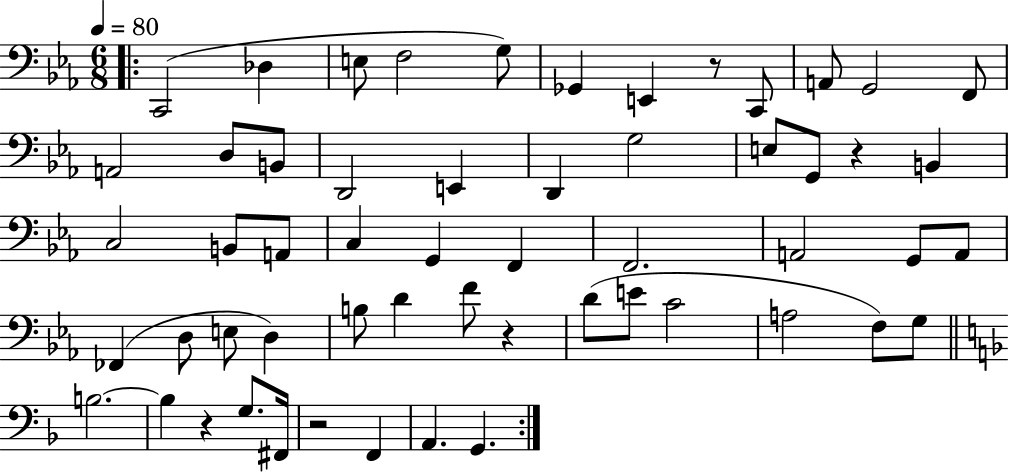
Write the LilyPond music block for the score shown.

{
  \clef bass
  \numericTimeSignature
  \time 6/8
  \key ees \major
  \tempo 4 = 80
  \repeat volta 2 { \bar ".|:" c,2( des4 | e8 f2 g8) | ges,4 e,4 r8 c,8 | a,8 g,2 f,8 | \break a,2 d8 b,8 | d,2 e,4 | d,4 g2 | e8 g,8 r4 b,4 | \break c2 b,8 a,8 | c4 g,4 f,4 | f,2. | a,2 g,8 a,8 | \break fes,4( d8 e8 d4) | b8 d'4 f'8 r4 | d'8( e'8 c'2 | a2 f8) g8 | \break \bar "||" \break \key f \major b2.~ | b4 r4 g8. fis,16 | r2 f,4 | a,4. g,4. | \break }
}